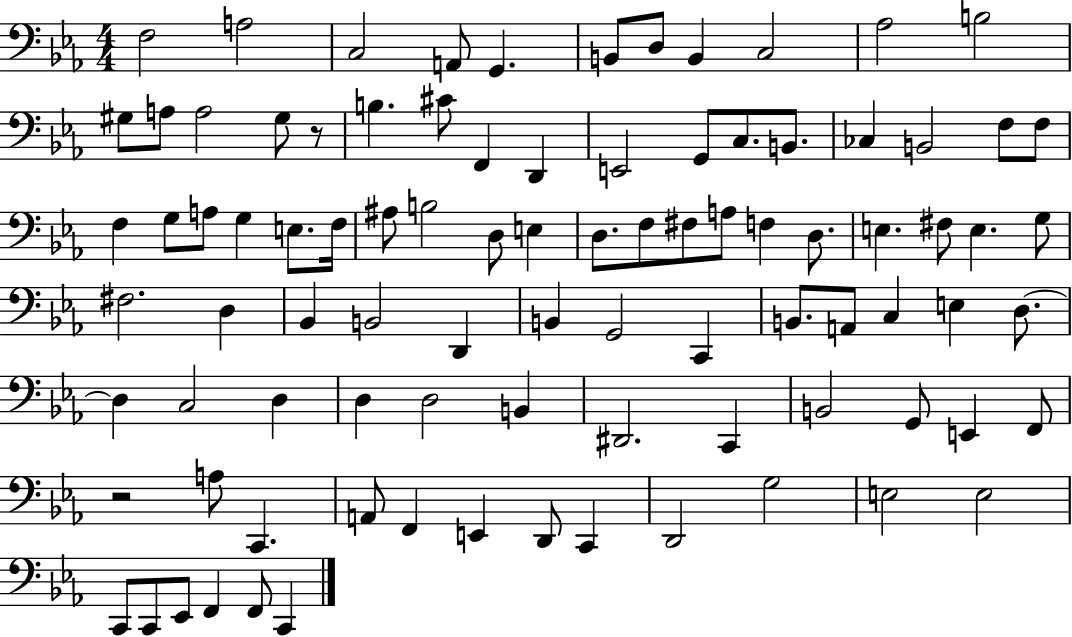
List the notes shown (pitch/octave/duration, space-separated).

F3/h A3/h C3/h A2/e G2/q. B2/e D3/e B2/q C3/h Ab3/h B3/h G#3/e A3/e A3/h G#3/e R/e B3/q. C#4/e F2/q D2/q E2/h G2/e C3/e. B2/e. Cb3/q B2/h F3/e F3/e F3/q G3/e A3/e G3/q E3/e. F3/s A#3/e B3/h D3/e E3/q D3/e. F3/e F#3/e A3/e F3/q D3/e. E3/q. F#3/e E3/q. G3/e F#3/h. D3/q Bb2/q B2/h D2/q B2/q G2/h C2/q B2/e. A2/e C3/q E3/q D3/e. D3/q C3/h D3/q D3/q D3/h B2/q D#2/h. C2/q B2/h G2/e E2/q F2/e R/h A3/e C2/q. A2/e F2/q E2/q D2/e C2/q D2/h G3/h E3/h E3/h C2/e C2/e Eb2/e F2/q F2/e C2/q